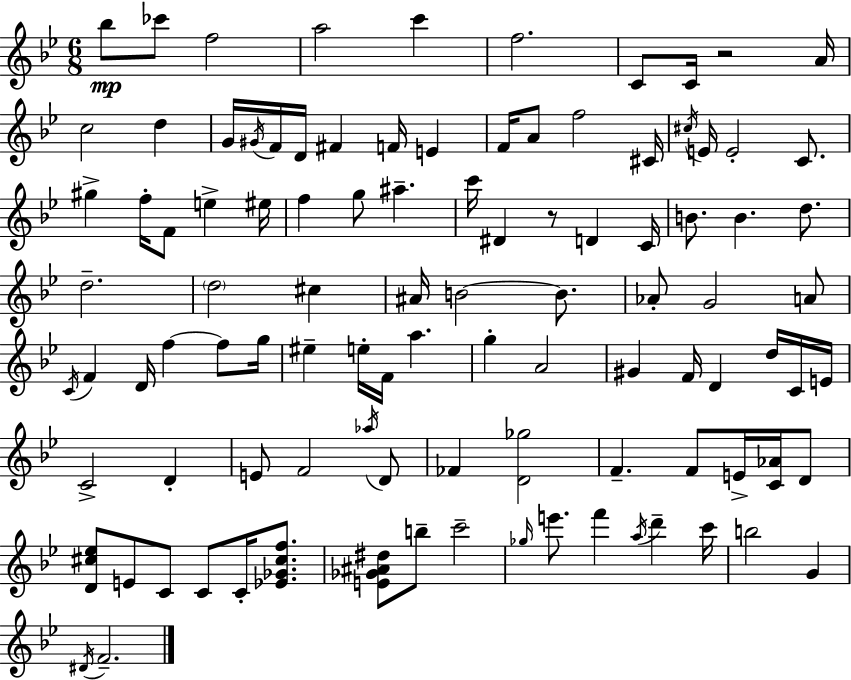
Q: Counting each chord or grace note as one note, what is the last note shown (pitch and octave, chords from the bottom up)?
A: F4